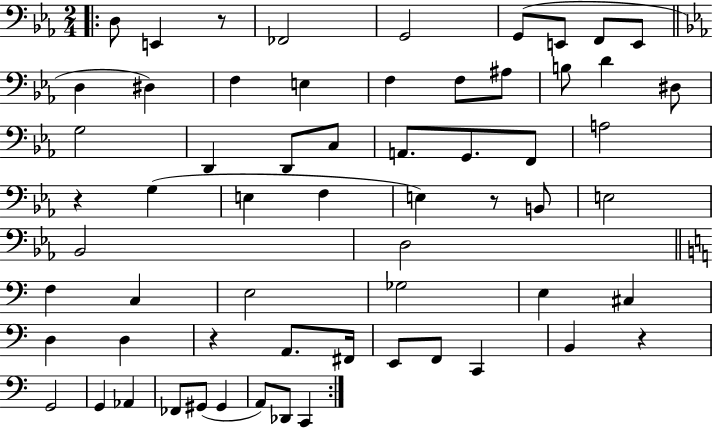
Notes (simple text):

D3/e E2/q R/e Fb2/h G2/h G2/e E2/e F2/e E2/e D3/q D#3/q F3/q E3/q F3/q F3/e A#3/e B3/e D4/q D#3/e G3/h D2/q D2/e C3/e A2/e. G2/e. F2/e A3/h R/q G3/q E3/q F3/q E3/q R/e B2/e E3/h Bb2/h D3/h F3/q C3/q E3/h Gb3/h E3/q C#3/q D3/q D3/q R/q A2/e. F#2/s E2/e F2/e C2/q B2/q R/q G2/h G2/q Ab2/q Fb2/e G#2/e G#2/q A2/e Db2/e C2/q